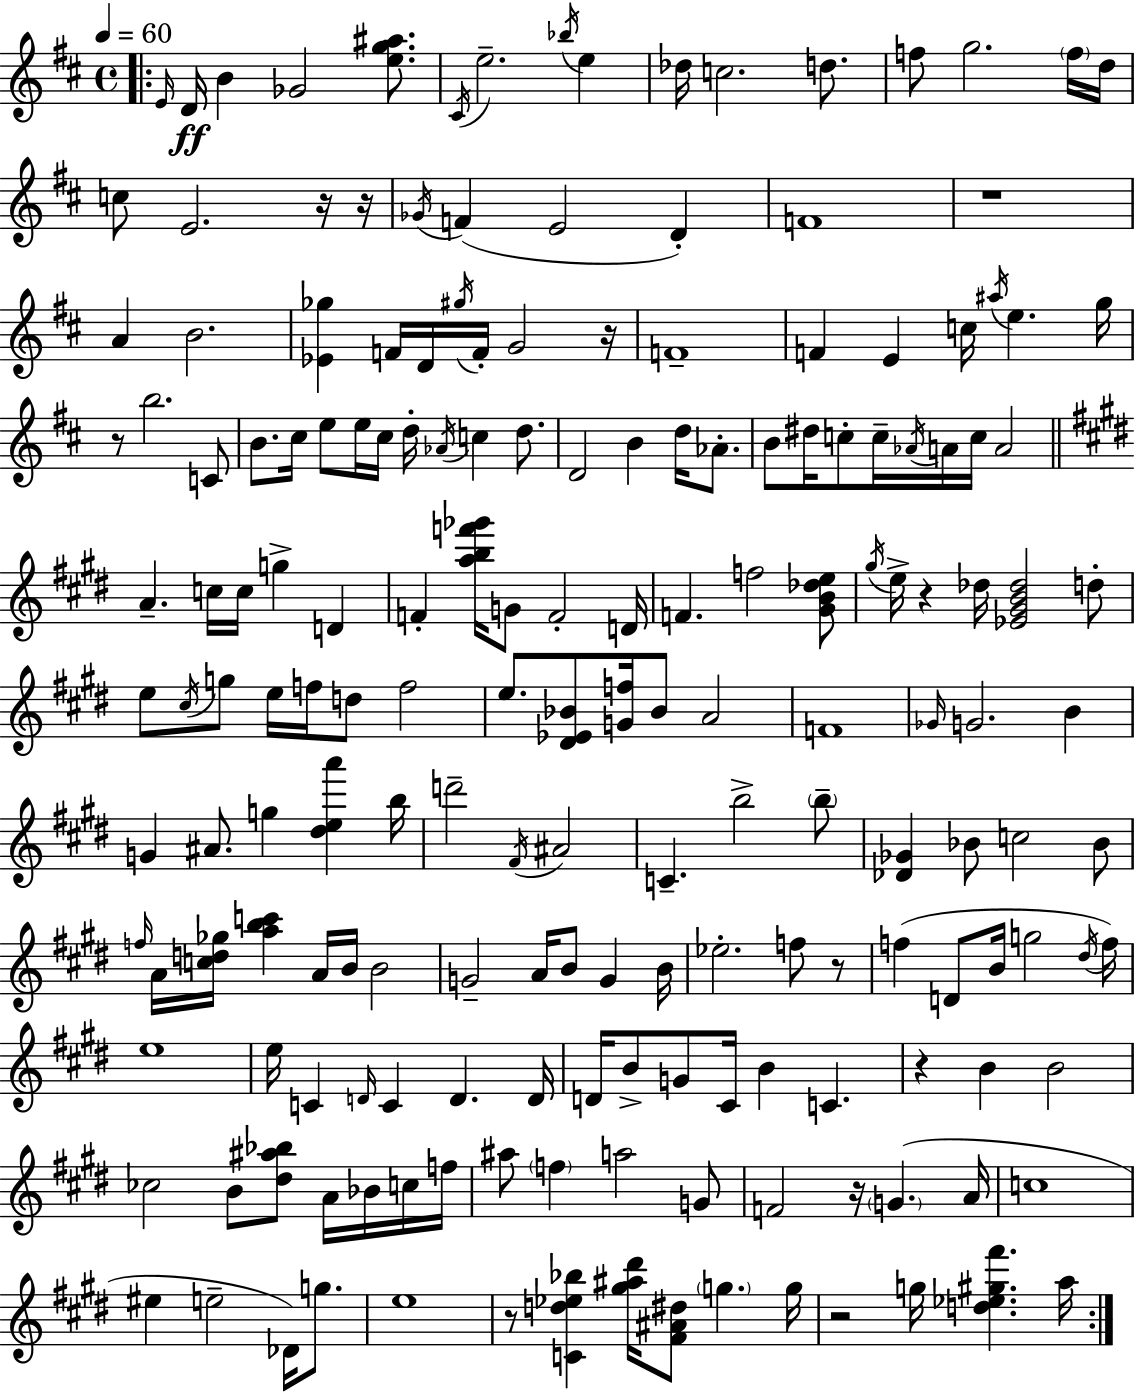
X:1
T:
M:C
L:1/8
Q:1/4=60
K:D
|: {E/2} !ff!D/2 B2 _G4 [e=g^a]3/2 | {/C/2} !tenuto!e6 {/_b/2} e2 | _d/2 =c6 =d3/2 | =f g6 =f/2 d/2 |
=c E6 z/2 z/2 | {/_G/2} (=F2 E4 .D2) | =F8 | z8 |
A2 B6 | [_E_g]2 =F/2 D/2 {/^g/2} .=F/2 =G4 z/2 | !tenuto!=F8 | =F2 E2 =c/2 {/^a/2} e3 g/2 |
z b6 =C | B3/2 c/2 e e/2 c/2 .d/2 {/_A/2} =c2 d3/2 | D4 B2 d/2 ._A3/2 | B ^d/2 .=c !tenuto!=c/2 {/_A/2} =A/2 =c/2 =A4 ||
K:E
!tenuto!A3 =c/2 =c/2 !accent!=g2 =D2 | .=F2 [ab=f'_g']/2 =G .=F4 =D/2 | =F3 =f4 [GB_de] | {/g/2} !accent!e/2 z2 _d/2 [_EGB_d]4 .=d |
e {/c/2} =g e/2 =f/2 =d =f4 | e3/2 [D_E_B] [=G=f]/2 _B A4 | =F8 | {_G/2} =G6 B2 |
=G2 ^A3/2 =g2 [de=a']2 b/2 | !tenuto!=d'4 {/F/2} ^A4 | !tenuto!=C3 !accent!b4 !tenuto!b | [_D_G]2 _B =c4 _B |
{=f/2} A/2 [=c=d_g]/2 [ab=c']2 A/2 B/2 B4 | !tenuto!=G4 A/2 B =G2 B/2 | ._e6 =f z | (=f2 =D B/2 =g4 {/^d/2} =f/2) |
e8 | e/2 =C2 {=D/2} =C2 =D3 =D/2 | =D/2 !accent!B =G C/2 B2 =C3 | z2 B2 B4 |
_c4 B [d^a_b] =A/2 _B/2 =c/2 =f/2 | ^a =f2 =a4 =G | =F4 z/2 (=G3 A/2 | =c8 |
^e2 !tenuto!=e4 _D/2) =g3/2 | e8 | z [=C=d_e_b]2 [g^a^d']/2 [F^A^d] =g3 =g/2 | z4 =g/2 [=d_e^gf']3 a/2 :|